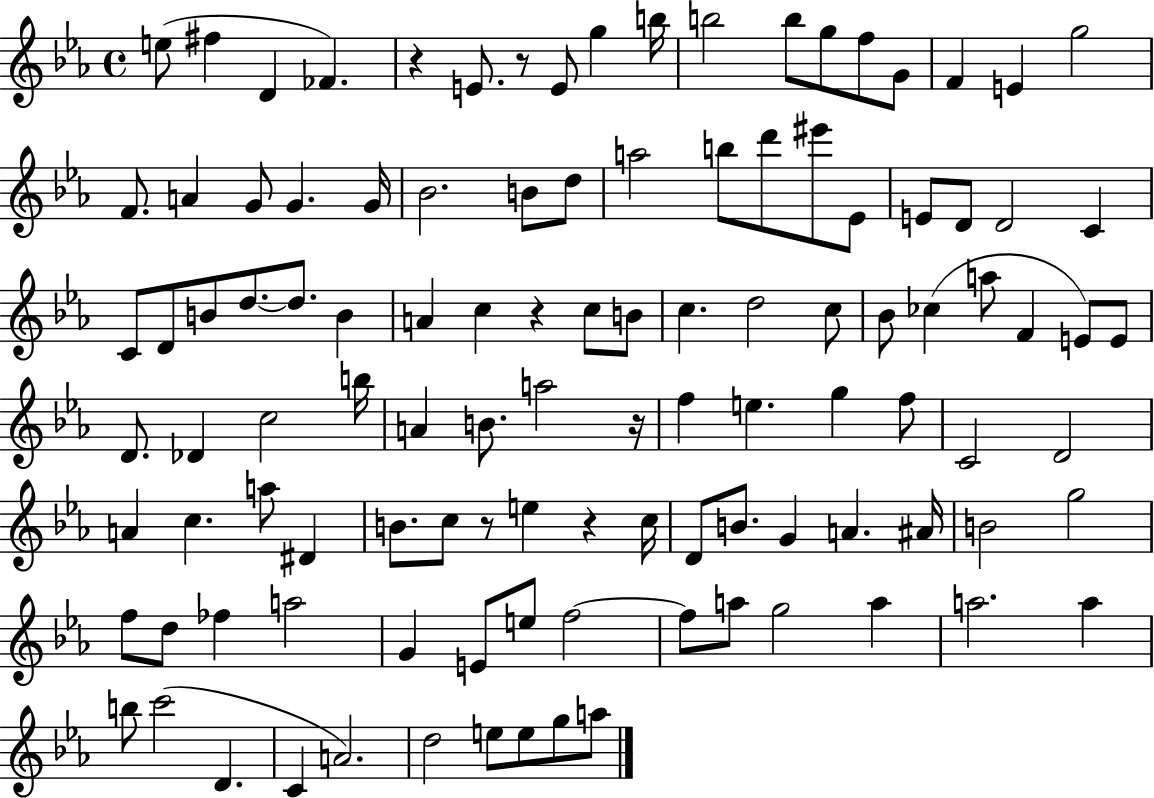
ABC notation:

X:1
T:
M:C
L:1/8
K:Eb
(=e ^f2 D2 _F3) | z2 =E3/2 z =E g2 =b/2 | =b4 =b g f G | F2 =E2 g4 |
F3/2 =A2 G G3 G/2 | B6 =B d | =a4 =b d' ^e' _E | =E D D4 C2 |
C D =B d3/2- d3/2 =B2 | =A2 c2 z2 c =B | c3 d4 c | B (_c2 =a F2 =E) =E |
D3/2 _D2 c4 =b/2 | =A2 =B3/2 =a4 z/2 | f2 =e3 g2 f | C4 D4 |
=A2 c3 =a ^D2 | =B3/2 c z =e2 z2 c/2 | D =B3/2 G2 =A3 ^A/2 | =B4 g4 |
f d _f2 =a4 | G2 =E =e f4- | f =a g4 =a2 | =a6 =a2 |
=b (c'4 D3 | C2 =A6) | d4 =e =e g =a |]